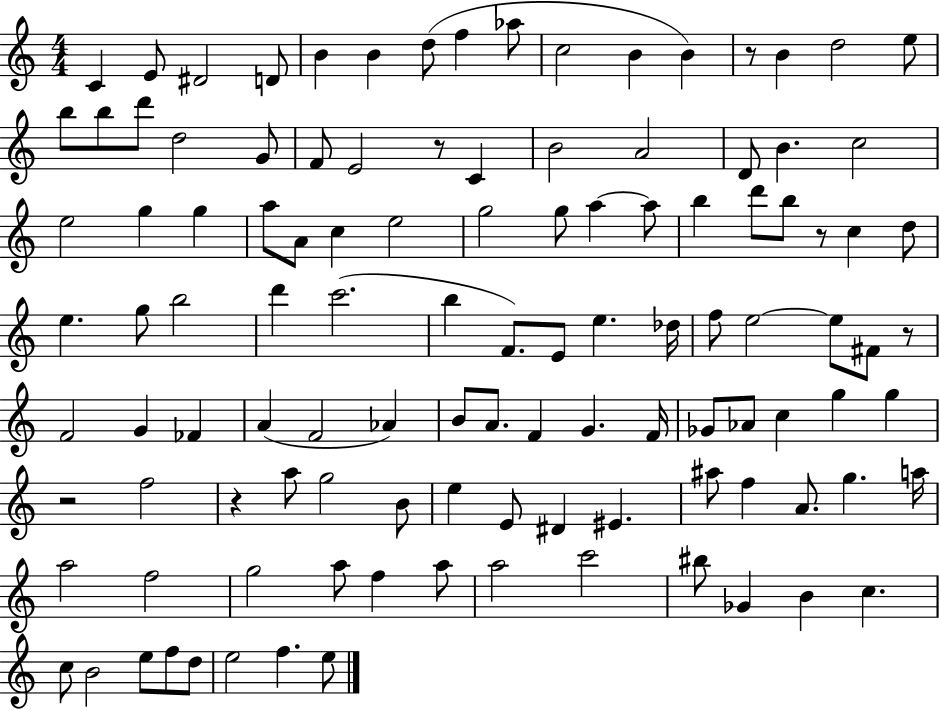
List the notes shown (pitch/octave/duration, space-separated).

C4/q E4/e D#4/h D4/e B4/q B4/q D5/e F5/q Ab5/e C5/h B4/q B4/q R/e B4/q D5/h E5/e B5/e B5/e D6/e D5/h G4/e F4/e E4/h R/e C4/q B4/h A4/h D4/e B4/q. C5/h E5/h G5/q G5/q A5/e A4/e C5/q E5/h G5/h G5/e A5/q A5/e B5/q D6/e B5/e R/e C5/q D5/e E5/q. G5/e B5/h D6/q C6/h. B5/q F4/e. E4/e E5/q. Db5/s F5/e E5/h E5/e F#4/e R/e F4/h G4/q Fb4/q A4/q F4/h Ab4/q B4/e A4/e. F4/q G4/q. F4/s Gb4/e Ab4/e C5/q G5/q G5/q R/h F5/h R/q A5/e G5/h B4/e E5/q E4/e D#4/q E#4/q. A#5/e F5/q A4/e. G5/q. A5/s A5/h F5/h G5/h A5/e F5/q A5/e A5/h C6/h B#5/e Gb4/q B4/q C5/q. C5/e B4/h E5/e F5/e D5/e E5/h F5/q. E5/e